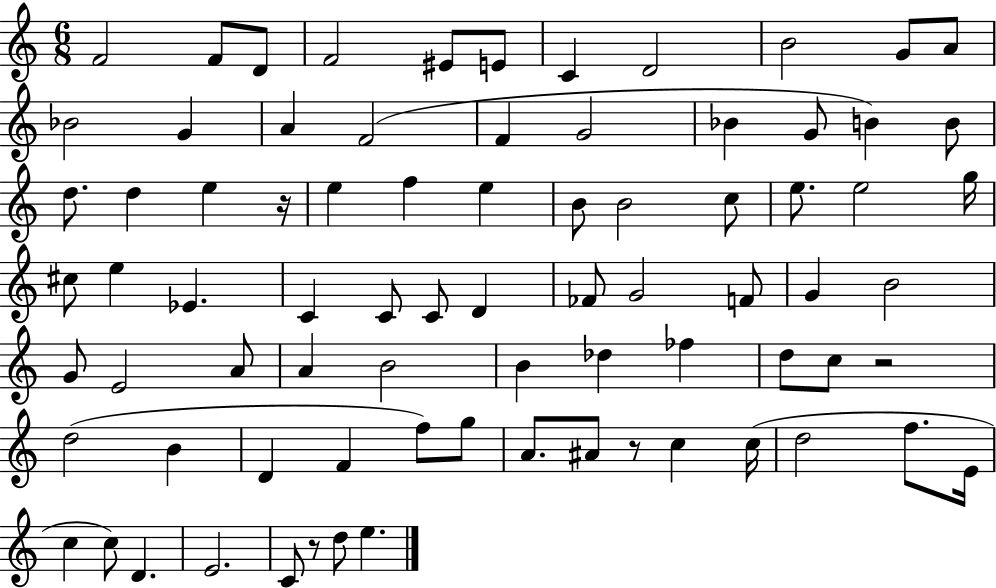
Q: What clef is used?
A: treble